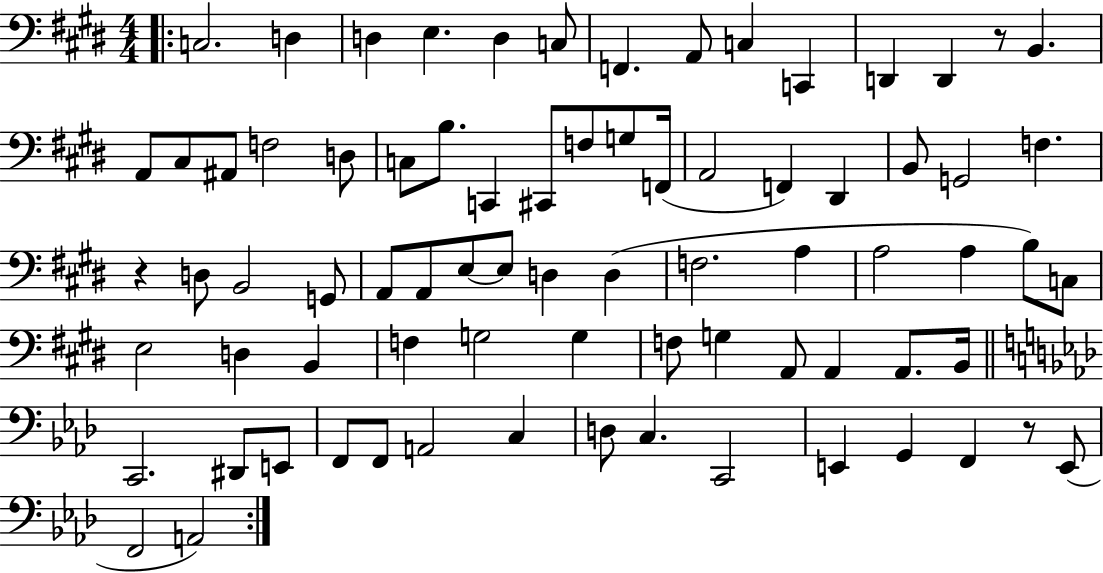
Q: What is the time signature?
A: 4/4